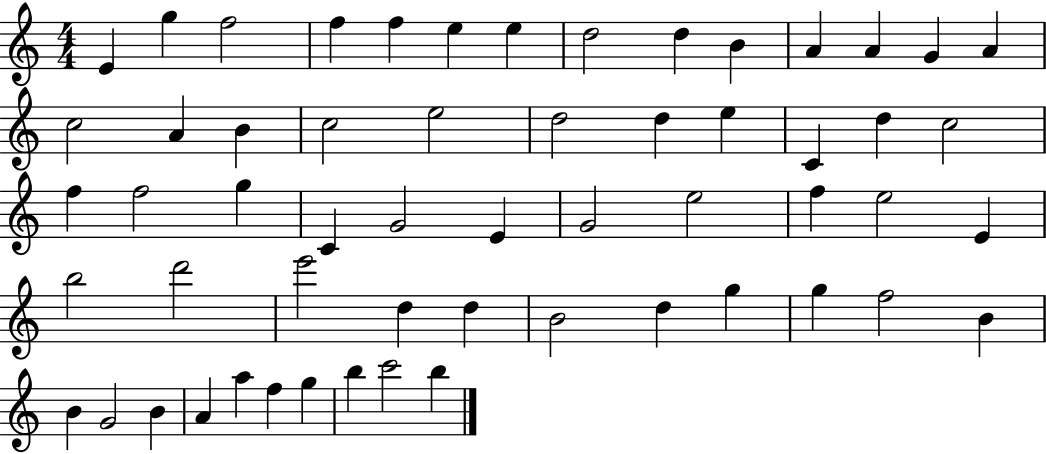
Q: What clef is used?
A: treble